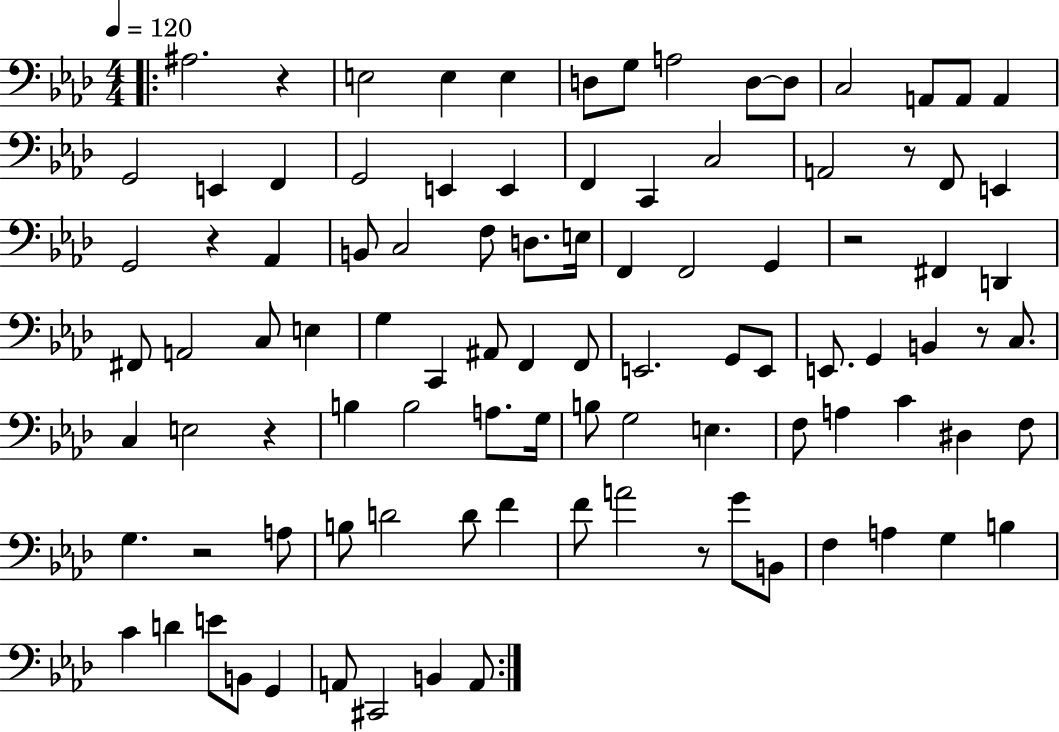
A#3/h. R/q E3/h E3/q E3/q D3/e G3/e A3/h D3/e D3/e C3/h A2/e A2/e A2/q G2/h E2/q F2/q G2/h E2/q E2/q F2/q C2/q C3/h A2/h R/e F2/e E2/q G2/h R/q Ab2/q B2/e C3/h F3/e D3/e. E3/s F2/q F2/h G2/q R/h F#2/q D2/q F#2/e A2/h C3/e E3/q G3/q C2/q A#2/e F2/q F2/e E2/h. G2/e E2/e E2/e. G2/q B2/q R/e C3/e. C3/q E3/h R/q B3/q B3/h A3/e. G3/s B3/e G3/h E3/q. F3/e A3/q C4/q D#3/q F3/e G3/q. R/h A3/e B3/e D4/h D4/e F4/q F4/e A4/h R/e G4/e B2/e F3/q A3/q G3/q B3/q C4/q D4/q E4/e B2/e G2/q A2/e C#2/h B2/q A2/e